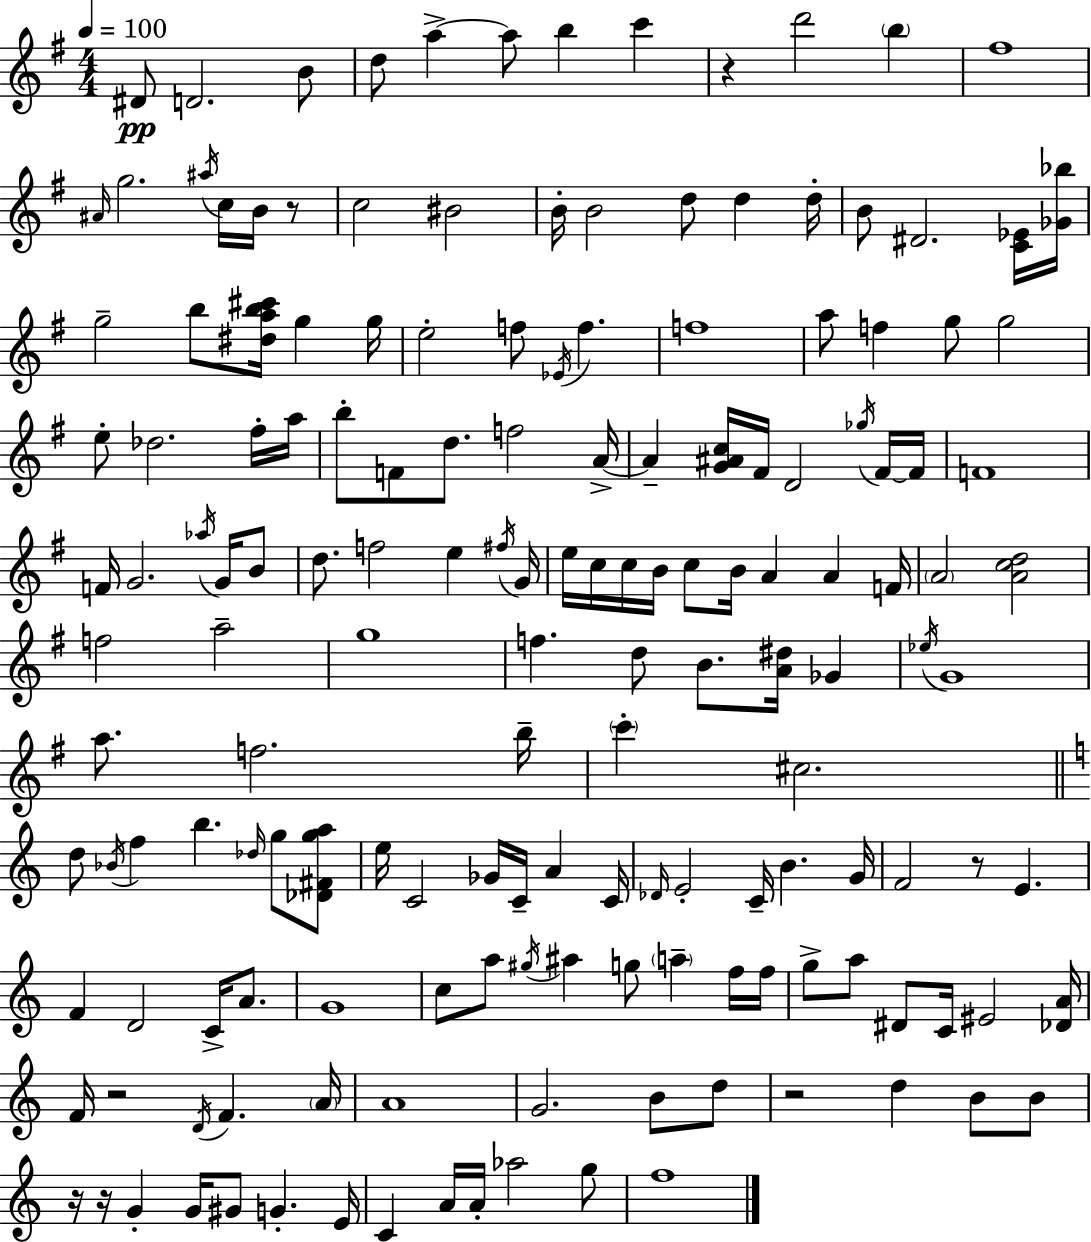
{
  \clef treble
  \numericTimeSignature
  \time 4/4
  \key g \major
  \tempo 4 = 100
  dis'8\pp d'2. b'8 | d''8 a''4->~ a''8 b''4 c'''4 | r4 d'''2 \parenthesize b''4 | fis''1 | \break \grace { ais'16 } g''2. \acciaccatura { ais''16 } c''16 b'16 r8 | c''2 bis'2 | b'16-. b'2 d''8 d''4 d''16-. | b'8 dis'2. <c' ees'>16 <ges' bes''>16 | \break g''2-- b''8 <dis'' a'' b'' cis'''>16 g''4 g''16 | e''2-. f''8 \acciaccatura { ees'16 } f''4. | f''1 | a''8 f''4 g''8 g''2 | \break e''8-. des''2. fis''16-. a''16 | b''8-. f'8 d''8. f''2 a'16->~ | a'4-- <g' ais' c''>16 fis'16 d'2 \acciaccatura { ges''16 } fis'16~ fis'16 | f'1 | \break f'16 g'2. \acciaccatura { aes''16 } g'16 b'8 | d''8. f''2 e''4 \acciaccatura { fis''16 } g'16 | e''16 c''16 c''16 b'16 c''8 b'16 a'4 a'4 f'16 | \parenthesize a'2 <a' c'' d''>2 | \break f''2 a''2-- | g''1 | f''4. d''8 b'8. <a' dis''>16 ges'4 | \acciaccatura { ees''16 } g'1 | \break a''8. f''2. b''16-- | \parenthesize c'''4-. cis''2. | \bar "||" \break \key c \major d''8 \acciaccatura { bes'16 } f''4 b''4. \grace { des''16 } g''8 <des' fis' g'' a''>8 | e''16 c'2 ges'16 c'16-- a'4 c'16 | \grace { des'16 } e'2-. c'16-- b'4. g'16 | f'2 r8 e'4. | \break f'4 d'2 c'16-> a'8. | g'1 | c''8 a''8 \acciaccatura { gis''16 } ais''4 g''8 \parenthesize a''4-- f''16 f''16 | g''8-> a''8 dis'8 c'16 eis'2 <des' a'>16 | \break f'16 r2 \acciaccatura { d'16 } f'4. \parenthesize a'16 | a'1 | g'2. b'8 d''8 | r2 d''4 b'8 b'8 | \break r16 r16 g'4-. g'16 gis'8 g'4.-. e'16 | c'4 a'16 a'16-. aes''2 g''8 | f''1 | \bar "|."
}